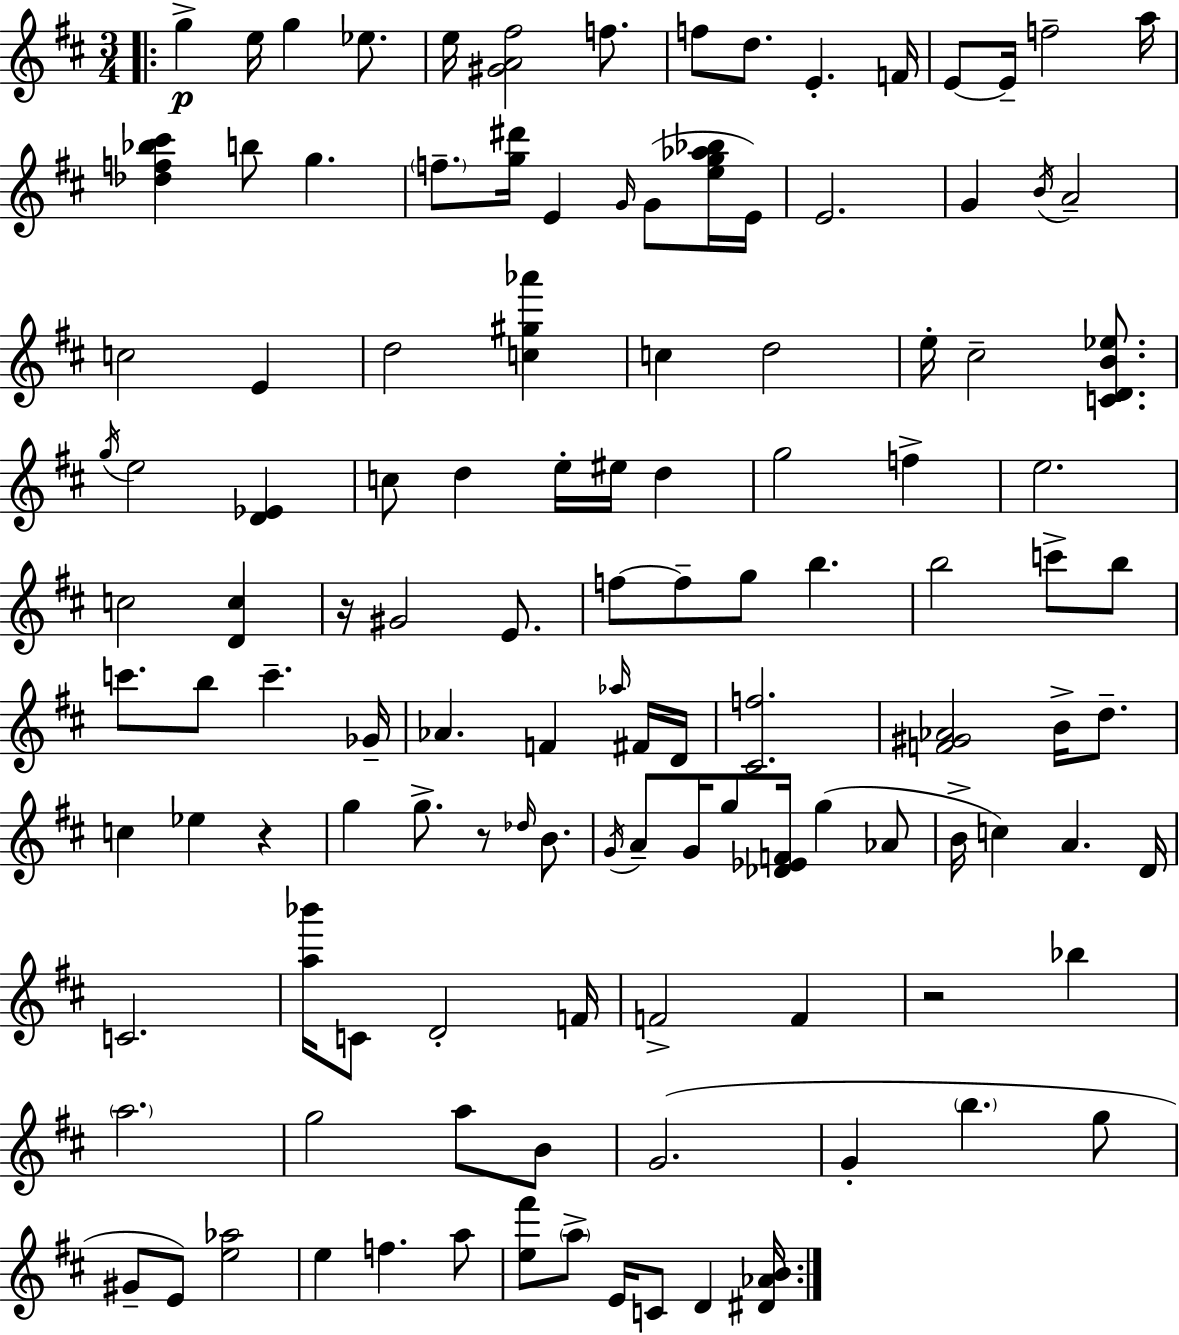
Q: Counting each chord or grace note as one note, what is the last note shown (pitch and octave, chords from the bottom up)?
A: [D#4,Ab4,B4]